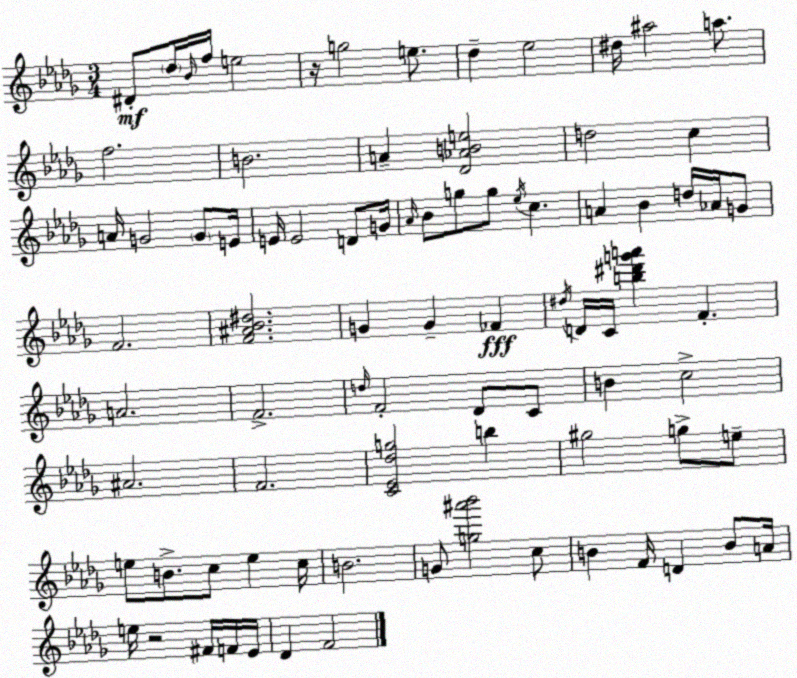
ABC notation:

X:1
T:
M:3/4
L:1/8
K:Bbm
!mf!.^D _d/2 {B/2} f/2 =e4 | z/2 =g4 =e3/2 | !tenuto!d2 e4 | ^d/2 ^a4 =a3/2 |
f6 | =B6 | !tenuto!=A2 [D_A=B=e]4 | =d4 c2 |
=A/2 =G4 =G =E/2 | =E/2 =E4 =D =G/2 | {A/2} B =g =g {/e/2} c3 | =A2 B2 =d/2 _A/2 =G |
F6 | [F^AB^d]6 | =G2 !tenuto!=G2 !fff!_F2 | {/^d/2} =D/2 C/2 [=b^d'=g'=a']2 .F3 |
=A6 | !accent!F6 | {=d/2} .F4 _D C | =B2 !accent!c4 |
^A6 | F6 | [CEd=g]4 =b2 | ^g4 !accent!=g !tenuto!=e |
=e !accent!=B3/2 c =e2 c/2 | =B6 | =G [=g^a'b']4 c | =B2 F/2 =D2 =B =A/2 |
=e/2 z4 ^F/2 =F/2 _E/2 | D2 F4 |]